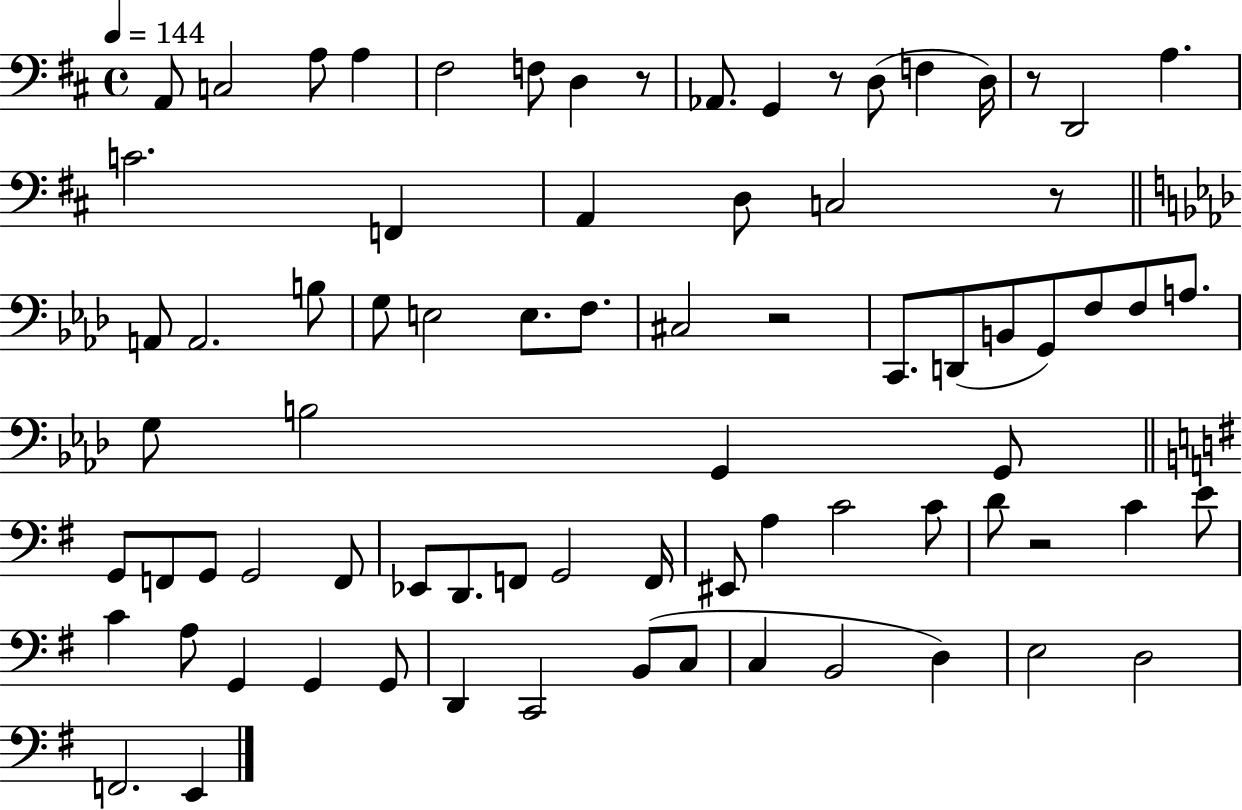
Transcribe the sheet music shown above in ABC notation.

X:1
T:
M:C
L:1/8
Q:1/4=144
K:D clef=bass
A,, =C,4 A, A,2 | F,4 =F, D,2 z | _A,,3/2 G,,2 z (D, =F,2 D,/2) | z D,,4 A,3 |
=C6 =F,,2 | A,,2 D, =C,4 z ||
K:Fm clef=bass
=A,, =A,,6 =B, | G, =E,4 =E,3/2 F,3/2 | ^C,4 z4 | C,,3/2 (=D,, =B,, G,,) F, F, =A,3/2 |
G, =B,4 G,,2 G,, ||
K:Em clef=bass
G,, =F,, G,, G,,4 =F,, | _E,, D,,3/2 =F,, G,,4 =F,,/2 | ^E,, A,2 C4 C | D z4 C2 E |
C2 A, G,,2 G,,2 G,, | D,,2 C,,4 (B,, C, | C,2 B,,4 D,2) | E,4 D,4 |
=F,,6 E,,2 |]